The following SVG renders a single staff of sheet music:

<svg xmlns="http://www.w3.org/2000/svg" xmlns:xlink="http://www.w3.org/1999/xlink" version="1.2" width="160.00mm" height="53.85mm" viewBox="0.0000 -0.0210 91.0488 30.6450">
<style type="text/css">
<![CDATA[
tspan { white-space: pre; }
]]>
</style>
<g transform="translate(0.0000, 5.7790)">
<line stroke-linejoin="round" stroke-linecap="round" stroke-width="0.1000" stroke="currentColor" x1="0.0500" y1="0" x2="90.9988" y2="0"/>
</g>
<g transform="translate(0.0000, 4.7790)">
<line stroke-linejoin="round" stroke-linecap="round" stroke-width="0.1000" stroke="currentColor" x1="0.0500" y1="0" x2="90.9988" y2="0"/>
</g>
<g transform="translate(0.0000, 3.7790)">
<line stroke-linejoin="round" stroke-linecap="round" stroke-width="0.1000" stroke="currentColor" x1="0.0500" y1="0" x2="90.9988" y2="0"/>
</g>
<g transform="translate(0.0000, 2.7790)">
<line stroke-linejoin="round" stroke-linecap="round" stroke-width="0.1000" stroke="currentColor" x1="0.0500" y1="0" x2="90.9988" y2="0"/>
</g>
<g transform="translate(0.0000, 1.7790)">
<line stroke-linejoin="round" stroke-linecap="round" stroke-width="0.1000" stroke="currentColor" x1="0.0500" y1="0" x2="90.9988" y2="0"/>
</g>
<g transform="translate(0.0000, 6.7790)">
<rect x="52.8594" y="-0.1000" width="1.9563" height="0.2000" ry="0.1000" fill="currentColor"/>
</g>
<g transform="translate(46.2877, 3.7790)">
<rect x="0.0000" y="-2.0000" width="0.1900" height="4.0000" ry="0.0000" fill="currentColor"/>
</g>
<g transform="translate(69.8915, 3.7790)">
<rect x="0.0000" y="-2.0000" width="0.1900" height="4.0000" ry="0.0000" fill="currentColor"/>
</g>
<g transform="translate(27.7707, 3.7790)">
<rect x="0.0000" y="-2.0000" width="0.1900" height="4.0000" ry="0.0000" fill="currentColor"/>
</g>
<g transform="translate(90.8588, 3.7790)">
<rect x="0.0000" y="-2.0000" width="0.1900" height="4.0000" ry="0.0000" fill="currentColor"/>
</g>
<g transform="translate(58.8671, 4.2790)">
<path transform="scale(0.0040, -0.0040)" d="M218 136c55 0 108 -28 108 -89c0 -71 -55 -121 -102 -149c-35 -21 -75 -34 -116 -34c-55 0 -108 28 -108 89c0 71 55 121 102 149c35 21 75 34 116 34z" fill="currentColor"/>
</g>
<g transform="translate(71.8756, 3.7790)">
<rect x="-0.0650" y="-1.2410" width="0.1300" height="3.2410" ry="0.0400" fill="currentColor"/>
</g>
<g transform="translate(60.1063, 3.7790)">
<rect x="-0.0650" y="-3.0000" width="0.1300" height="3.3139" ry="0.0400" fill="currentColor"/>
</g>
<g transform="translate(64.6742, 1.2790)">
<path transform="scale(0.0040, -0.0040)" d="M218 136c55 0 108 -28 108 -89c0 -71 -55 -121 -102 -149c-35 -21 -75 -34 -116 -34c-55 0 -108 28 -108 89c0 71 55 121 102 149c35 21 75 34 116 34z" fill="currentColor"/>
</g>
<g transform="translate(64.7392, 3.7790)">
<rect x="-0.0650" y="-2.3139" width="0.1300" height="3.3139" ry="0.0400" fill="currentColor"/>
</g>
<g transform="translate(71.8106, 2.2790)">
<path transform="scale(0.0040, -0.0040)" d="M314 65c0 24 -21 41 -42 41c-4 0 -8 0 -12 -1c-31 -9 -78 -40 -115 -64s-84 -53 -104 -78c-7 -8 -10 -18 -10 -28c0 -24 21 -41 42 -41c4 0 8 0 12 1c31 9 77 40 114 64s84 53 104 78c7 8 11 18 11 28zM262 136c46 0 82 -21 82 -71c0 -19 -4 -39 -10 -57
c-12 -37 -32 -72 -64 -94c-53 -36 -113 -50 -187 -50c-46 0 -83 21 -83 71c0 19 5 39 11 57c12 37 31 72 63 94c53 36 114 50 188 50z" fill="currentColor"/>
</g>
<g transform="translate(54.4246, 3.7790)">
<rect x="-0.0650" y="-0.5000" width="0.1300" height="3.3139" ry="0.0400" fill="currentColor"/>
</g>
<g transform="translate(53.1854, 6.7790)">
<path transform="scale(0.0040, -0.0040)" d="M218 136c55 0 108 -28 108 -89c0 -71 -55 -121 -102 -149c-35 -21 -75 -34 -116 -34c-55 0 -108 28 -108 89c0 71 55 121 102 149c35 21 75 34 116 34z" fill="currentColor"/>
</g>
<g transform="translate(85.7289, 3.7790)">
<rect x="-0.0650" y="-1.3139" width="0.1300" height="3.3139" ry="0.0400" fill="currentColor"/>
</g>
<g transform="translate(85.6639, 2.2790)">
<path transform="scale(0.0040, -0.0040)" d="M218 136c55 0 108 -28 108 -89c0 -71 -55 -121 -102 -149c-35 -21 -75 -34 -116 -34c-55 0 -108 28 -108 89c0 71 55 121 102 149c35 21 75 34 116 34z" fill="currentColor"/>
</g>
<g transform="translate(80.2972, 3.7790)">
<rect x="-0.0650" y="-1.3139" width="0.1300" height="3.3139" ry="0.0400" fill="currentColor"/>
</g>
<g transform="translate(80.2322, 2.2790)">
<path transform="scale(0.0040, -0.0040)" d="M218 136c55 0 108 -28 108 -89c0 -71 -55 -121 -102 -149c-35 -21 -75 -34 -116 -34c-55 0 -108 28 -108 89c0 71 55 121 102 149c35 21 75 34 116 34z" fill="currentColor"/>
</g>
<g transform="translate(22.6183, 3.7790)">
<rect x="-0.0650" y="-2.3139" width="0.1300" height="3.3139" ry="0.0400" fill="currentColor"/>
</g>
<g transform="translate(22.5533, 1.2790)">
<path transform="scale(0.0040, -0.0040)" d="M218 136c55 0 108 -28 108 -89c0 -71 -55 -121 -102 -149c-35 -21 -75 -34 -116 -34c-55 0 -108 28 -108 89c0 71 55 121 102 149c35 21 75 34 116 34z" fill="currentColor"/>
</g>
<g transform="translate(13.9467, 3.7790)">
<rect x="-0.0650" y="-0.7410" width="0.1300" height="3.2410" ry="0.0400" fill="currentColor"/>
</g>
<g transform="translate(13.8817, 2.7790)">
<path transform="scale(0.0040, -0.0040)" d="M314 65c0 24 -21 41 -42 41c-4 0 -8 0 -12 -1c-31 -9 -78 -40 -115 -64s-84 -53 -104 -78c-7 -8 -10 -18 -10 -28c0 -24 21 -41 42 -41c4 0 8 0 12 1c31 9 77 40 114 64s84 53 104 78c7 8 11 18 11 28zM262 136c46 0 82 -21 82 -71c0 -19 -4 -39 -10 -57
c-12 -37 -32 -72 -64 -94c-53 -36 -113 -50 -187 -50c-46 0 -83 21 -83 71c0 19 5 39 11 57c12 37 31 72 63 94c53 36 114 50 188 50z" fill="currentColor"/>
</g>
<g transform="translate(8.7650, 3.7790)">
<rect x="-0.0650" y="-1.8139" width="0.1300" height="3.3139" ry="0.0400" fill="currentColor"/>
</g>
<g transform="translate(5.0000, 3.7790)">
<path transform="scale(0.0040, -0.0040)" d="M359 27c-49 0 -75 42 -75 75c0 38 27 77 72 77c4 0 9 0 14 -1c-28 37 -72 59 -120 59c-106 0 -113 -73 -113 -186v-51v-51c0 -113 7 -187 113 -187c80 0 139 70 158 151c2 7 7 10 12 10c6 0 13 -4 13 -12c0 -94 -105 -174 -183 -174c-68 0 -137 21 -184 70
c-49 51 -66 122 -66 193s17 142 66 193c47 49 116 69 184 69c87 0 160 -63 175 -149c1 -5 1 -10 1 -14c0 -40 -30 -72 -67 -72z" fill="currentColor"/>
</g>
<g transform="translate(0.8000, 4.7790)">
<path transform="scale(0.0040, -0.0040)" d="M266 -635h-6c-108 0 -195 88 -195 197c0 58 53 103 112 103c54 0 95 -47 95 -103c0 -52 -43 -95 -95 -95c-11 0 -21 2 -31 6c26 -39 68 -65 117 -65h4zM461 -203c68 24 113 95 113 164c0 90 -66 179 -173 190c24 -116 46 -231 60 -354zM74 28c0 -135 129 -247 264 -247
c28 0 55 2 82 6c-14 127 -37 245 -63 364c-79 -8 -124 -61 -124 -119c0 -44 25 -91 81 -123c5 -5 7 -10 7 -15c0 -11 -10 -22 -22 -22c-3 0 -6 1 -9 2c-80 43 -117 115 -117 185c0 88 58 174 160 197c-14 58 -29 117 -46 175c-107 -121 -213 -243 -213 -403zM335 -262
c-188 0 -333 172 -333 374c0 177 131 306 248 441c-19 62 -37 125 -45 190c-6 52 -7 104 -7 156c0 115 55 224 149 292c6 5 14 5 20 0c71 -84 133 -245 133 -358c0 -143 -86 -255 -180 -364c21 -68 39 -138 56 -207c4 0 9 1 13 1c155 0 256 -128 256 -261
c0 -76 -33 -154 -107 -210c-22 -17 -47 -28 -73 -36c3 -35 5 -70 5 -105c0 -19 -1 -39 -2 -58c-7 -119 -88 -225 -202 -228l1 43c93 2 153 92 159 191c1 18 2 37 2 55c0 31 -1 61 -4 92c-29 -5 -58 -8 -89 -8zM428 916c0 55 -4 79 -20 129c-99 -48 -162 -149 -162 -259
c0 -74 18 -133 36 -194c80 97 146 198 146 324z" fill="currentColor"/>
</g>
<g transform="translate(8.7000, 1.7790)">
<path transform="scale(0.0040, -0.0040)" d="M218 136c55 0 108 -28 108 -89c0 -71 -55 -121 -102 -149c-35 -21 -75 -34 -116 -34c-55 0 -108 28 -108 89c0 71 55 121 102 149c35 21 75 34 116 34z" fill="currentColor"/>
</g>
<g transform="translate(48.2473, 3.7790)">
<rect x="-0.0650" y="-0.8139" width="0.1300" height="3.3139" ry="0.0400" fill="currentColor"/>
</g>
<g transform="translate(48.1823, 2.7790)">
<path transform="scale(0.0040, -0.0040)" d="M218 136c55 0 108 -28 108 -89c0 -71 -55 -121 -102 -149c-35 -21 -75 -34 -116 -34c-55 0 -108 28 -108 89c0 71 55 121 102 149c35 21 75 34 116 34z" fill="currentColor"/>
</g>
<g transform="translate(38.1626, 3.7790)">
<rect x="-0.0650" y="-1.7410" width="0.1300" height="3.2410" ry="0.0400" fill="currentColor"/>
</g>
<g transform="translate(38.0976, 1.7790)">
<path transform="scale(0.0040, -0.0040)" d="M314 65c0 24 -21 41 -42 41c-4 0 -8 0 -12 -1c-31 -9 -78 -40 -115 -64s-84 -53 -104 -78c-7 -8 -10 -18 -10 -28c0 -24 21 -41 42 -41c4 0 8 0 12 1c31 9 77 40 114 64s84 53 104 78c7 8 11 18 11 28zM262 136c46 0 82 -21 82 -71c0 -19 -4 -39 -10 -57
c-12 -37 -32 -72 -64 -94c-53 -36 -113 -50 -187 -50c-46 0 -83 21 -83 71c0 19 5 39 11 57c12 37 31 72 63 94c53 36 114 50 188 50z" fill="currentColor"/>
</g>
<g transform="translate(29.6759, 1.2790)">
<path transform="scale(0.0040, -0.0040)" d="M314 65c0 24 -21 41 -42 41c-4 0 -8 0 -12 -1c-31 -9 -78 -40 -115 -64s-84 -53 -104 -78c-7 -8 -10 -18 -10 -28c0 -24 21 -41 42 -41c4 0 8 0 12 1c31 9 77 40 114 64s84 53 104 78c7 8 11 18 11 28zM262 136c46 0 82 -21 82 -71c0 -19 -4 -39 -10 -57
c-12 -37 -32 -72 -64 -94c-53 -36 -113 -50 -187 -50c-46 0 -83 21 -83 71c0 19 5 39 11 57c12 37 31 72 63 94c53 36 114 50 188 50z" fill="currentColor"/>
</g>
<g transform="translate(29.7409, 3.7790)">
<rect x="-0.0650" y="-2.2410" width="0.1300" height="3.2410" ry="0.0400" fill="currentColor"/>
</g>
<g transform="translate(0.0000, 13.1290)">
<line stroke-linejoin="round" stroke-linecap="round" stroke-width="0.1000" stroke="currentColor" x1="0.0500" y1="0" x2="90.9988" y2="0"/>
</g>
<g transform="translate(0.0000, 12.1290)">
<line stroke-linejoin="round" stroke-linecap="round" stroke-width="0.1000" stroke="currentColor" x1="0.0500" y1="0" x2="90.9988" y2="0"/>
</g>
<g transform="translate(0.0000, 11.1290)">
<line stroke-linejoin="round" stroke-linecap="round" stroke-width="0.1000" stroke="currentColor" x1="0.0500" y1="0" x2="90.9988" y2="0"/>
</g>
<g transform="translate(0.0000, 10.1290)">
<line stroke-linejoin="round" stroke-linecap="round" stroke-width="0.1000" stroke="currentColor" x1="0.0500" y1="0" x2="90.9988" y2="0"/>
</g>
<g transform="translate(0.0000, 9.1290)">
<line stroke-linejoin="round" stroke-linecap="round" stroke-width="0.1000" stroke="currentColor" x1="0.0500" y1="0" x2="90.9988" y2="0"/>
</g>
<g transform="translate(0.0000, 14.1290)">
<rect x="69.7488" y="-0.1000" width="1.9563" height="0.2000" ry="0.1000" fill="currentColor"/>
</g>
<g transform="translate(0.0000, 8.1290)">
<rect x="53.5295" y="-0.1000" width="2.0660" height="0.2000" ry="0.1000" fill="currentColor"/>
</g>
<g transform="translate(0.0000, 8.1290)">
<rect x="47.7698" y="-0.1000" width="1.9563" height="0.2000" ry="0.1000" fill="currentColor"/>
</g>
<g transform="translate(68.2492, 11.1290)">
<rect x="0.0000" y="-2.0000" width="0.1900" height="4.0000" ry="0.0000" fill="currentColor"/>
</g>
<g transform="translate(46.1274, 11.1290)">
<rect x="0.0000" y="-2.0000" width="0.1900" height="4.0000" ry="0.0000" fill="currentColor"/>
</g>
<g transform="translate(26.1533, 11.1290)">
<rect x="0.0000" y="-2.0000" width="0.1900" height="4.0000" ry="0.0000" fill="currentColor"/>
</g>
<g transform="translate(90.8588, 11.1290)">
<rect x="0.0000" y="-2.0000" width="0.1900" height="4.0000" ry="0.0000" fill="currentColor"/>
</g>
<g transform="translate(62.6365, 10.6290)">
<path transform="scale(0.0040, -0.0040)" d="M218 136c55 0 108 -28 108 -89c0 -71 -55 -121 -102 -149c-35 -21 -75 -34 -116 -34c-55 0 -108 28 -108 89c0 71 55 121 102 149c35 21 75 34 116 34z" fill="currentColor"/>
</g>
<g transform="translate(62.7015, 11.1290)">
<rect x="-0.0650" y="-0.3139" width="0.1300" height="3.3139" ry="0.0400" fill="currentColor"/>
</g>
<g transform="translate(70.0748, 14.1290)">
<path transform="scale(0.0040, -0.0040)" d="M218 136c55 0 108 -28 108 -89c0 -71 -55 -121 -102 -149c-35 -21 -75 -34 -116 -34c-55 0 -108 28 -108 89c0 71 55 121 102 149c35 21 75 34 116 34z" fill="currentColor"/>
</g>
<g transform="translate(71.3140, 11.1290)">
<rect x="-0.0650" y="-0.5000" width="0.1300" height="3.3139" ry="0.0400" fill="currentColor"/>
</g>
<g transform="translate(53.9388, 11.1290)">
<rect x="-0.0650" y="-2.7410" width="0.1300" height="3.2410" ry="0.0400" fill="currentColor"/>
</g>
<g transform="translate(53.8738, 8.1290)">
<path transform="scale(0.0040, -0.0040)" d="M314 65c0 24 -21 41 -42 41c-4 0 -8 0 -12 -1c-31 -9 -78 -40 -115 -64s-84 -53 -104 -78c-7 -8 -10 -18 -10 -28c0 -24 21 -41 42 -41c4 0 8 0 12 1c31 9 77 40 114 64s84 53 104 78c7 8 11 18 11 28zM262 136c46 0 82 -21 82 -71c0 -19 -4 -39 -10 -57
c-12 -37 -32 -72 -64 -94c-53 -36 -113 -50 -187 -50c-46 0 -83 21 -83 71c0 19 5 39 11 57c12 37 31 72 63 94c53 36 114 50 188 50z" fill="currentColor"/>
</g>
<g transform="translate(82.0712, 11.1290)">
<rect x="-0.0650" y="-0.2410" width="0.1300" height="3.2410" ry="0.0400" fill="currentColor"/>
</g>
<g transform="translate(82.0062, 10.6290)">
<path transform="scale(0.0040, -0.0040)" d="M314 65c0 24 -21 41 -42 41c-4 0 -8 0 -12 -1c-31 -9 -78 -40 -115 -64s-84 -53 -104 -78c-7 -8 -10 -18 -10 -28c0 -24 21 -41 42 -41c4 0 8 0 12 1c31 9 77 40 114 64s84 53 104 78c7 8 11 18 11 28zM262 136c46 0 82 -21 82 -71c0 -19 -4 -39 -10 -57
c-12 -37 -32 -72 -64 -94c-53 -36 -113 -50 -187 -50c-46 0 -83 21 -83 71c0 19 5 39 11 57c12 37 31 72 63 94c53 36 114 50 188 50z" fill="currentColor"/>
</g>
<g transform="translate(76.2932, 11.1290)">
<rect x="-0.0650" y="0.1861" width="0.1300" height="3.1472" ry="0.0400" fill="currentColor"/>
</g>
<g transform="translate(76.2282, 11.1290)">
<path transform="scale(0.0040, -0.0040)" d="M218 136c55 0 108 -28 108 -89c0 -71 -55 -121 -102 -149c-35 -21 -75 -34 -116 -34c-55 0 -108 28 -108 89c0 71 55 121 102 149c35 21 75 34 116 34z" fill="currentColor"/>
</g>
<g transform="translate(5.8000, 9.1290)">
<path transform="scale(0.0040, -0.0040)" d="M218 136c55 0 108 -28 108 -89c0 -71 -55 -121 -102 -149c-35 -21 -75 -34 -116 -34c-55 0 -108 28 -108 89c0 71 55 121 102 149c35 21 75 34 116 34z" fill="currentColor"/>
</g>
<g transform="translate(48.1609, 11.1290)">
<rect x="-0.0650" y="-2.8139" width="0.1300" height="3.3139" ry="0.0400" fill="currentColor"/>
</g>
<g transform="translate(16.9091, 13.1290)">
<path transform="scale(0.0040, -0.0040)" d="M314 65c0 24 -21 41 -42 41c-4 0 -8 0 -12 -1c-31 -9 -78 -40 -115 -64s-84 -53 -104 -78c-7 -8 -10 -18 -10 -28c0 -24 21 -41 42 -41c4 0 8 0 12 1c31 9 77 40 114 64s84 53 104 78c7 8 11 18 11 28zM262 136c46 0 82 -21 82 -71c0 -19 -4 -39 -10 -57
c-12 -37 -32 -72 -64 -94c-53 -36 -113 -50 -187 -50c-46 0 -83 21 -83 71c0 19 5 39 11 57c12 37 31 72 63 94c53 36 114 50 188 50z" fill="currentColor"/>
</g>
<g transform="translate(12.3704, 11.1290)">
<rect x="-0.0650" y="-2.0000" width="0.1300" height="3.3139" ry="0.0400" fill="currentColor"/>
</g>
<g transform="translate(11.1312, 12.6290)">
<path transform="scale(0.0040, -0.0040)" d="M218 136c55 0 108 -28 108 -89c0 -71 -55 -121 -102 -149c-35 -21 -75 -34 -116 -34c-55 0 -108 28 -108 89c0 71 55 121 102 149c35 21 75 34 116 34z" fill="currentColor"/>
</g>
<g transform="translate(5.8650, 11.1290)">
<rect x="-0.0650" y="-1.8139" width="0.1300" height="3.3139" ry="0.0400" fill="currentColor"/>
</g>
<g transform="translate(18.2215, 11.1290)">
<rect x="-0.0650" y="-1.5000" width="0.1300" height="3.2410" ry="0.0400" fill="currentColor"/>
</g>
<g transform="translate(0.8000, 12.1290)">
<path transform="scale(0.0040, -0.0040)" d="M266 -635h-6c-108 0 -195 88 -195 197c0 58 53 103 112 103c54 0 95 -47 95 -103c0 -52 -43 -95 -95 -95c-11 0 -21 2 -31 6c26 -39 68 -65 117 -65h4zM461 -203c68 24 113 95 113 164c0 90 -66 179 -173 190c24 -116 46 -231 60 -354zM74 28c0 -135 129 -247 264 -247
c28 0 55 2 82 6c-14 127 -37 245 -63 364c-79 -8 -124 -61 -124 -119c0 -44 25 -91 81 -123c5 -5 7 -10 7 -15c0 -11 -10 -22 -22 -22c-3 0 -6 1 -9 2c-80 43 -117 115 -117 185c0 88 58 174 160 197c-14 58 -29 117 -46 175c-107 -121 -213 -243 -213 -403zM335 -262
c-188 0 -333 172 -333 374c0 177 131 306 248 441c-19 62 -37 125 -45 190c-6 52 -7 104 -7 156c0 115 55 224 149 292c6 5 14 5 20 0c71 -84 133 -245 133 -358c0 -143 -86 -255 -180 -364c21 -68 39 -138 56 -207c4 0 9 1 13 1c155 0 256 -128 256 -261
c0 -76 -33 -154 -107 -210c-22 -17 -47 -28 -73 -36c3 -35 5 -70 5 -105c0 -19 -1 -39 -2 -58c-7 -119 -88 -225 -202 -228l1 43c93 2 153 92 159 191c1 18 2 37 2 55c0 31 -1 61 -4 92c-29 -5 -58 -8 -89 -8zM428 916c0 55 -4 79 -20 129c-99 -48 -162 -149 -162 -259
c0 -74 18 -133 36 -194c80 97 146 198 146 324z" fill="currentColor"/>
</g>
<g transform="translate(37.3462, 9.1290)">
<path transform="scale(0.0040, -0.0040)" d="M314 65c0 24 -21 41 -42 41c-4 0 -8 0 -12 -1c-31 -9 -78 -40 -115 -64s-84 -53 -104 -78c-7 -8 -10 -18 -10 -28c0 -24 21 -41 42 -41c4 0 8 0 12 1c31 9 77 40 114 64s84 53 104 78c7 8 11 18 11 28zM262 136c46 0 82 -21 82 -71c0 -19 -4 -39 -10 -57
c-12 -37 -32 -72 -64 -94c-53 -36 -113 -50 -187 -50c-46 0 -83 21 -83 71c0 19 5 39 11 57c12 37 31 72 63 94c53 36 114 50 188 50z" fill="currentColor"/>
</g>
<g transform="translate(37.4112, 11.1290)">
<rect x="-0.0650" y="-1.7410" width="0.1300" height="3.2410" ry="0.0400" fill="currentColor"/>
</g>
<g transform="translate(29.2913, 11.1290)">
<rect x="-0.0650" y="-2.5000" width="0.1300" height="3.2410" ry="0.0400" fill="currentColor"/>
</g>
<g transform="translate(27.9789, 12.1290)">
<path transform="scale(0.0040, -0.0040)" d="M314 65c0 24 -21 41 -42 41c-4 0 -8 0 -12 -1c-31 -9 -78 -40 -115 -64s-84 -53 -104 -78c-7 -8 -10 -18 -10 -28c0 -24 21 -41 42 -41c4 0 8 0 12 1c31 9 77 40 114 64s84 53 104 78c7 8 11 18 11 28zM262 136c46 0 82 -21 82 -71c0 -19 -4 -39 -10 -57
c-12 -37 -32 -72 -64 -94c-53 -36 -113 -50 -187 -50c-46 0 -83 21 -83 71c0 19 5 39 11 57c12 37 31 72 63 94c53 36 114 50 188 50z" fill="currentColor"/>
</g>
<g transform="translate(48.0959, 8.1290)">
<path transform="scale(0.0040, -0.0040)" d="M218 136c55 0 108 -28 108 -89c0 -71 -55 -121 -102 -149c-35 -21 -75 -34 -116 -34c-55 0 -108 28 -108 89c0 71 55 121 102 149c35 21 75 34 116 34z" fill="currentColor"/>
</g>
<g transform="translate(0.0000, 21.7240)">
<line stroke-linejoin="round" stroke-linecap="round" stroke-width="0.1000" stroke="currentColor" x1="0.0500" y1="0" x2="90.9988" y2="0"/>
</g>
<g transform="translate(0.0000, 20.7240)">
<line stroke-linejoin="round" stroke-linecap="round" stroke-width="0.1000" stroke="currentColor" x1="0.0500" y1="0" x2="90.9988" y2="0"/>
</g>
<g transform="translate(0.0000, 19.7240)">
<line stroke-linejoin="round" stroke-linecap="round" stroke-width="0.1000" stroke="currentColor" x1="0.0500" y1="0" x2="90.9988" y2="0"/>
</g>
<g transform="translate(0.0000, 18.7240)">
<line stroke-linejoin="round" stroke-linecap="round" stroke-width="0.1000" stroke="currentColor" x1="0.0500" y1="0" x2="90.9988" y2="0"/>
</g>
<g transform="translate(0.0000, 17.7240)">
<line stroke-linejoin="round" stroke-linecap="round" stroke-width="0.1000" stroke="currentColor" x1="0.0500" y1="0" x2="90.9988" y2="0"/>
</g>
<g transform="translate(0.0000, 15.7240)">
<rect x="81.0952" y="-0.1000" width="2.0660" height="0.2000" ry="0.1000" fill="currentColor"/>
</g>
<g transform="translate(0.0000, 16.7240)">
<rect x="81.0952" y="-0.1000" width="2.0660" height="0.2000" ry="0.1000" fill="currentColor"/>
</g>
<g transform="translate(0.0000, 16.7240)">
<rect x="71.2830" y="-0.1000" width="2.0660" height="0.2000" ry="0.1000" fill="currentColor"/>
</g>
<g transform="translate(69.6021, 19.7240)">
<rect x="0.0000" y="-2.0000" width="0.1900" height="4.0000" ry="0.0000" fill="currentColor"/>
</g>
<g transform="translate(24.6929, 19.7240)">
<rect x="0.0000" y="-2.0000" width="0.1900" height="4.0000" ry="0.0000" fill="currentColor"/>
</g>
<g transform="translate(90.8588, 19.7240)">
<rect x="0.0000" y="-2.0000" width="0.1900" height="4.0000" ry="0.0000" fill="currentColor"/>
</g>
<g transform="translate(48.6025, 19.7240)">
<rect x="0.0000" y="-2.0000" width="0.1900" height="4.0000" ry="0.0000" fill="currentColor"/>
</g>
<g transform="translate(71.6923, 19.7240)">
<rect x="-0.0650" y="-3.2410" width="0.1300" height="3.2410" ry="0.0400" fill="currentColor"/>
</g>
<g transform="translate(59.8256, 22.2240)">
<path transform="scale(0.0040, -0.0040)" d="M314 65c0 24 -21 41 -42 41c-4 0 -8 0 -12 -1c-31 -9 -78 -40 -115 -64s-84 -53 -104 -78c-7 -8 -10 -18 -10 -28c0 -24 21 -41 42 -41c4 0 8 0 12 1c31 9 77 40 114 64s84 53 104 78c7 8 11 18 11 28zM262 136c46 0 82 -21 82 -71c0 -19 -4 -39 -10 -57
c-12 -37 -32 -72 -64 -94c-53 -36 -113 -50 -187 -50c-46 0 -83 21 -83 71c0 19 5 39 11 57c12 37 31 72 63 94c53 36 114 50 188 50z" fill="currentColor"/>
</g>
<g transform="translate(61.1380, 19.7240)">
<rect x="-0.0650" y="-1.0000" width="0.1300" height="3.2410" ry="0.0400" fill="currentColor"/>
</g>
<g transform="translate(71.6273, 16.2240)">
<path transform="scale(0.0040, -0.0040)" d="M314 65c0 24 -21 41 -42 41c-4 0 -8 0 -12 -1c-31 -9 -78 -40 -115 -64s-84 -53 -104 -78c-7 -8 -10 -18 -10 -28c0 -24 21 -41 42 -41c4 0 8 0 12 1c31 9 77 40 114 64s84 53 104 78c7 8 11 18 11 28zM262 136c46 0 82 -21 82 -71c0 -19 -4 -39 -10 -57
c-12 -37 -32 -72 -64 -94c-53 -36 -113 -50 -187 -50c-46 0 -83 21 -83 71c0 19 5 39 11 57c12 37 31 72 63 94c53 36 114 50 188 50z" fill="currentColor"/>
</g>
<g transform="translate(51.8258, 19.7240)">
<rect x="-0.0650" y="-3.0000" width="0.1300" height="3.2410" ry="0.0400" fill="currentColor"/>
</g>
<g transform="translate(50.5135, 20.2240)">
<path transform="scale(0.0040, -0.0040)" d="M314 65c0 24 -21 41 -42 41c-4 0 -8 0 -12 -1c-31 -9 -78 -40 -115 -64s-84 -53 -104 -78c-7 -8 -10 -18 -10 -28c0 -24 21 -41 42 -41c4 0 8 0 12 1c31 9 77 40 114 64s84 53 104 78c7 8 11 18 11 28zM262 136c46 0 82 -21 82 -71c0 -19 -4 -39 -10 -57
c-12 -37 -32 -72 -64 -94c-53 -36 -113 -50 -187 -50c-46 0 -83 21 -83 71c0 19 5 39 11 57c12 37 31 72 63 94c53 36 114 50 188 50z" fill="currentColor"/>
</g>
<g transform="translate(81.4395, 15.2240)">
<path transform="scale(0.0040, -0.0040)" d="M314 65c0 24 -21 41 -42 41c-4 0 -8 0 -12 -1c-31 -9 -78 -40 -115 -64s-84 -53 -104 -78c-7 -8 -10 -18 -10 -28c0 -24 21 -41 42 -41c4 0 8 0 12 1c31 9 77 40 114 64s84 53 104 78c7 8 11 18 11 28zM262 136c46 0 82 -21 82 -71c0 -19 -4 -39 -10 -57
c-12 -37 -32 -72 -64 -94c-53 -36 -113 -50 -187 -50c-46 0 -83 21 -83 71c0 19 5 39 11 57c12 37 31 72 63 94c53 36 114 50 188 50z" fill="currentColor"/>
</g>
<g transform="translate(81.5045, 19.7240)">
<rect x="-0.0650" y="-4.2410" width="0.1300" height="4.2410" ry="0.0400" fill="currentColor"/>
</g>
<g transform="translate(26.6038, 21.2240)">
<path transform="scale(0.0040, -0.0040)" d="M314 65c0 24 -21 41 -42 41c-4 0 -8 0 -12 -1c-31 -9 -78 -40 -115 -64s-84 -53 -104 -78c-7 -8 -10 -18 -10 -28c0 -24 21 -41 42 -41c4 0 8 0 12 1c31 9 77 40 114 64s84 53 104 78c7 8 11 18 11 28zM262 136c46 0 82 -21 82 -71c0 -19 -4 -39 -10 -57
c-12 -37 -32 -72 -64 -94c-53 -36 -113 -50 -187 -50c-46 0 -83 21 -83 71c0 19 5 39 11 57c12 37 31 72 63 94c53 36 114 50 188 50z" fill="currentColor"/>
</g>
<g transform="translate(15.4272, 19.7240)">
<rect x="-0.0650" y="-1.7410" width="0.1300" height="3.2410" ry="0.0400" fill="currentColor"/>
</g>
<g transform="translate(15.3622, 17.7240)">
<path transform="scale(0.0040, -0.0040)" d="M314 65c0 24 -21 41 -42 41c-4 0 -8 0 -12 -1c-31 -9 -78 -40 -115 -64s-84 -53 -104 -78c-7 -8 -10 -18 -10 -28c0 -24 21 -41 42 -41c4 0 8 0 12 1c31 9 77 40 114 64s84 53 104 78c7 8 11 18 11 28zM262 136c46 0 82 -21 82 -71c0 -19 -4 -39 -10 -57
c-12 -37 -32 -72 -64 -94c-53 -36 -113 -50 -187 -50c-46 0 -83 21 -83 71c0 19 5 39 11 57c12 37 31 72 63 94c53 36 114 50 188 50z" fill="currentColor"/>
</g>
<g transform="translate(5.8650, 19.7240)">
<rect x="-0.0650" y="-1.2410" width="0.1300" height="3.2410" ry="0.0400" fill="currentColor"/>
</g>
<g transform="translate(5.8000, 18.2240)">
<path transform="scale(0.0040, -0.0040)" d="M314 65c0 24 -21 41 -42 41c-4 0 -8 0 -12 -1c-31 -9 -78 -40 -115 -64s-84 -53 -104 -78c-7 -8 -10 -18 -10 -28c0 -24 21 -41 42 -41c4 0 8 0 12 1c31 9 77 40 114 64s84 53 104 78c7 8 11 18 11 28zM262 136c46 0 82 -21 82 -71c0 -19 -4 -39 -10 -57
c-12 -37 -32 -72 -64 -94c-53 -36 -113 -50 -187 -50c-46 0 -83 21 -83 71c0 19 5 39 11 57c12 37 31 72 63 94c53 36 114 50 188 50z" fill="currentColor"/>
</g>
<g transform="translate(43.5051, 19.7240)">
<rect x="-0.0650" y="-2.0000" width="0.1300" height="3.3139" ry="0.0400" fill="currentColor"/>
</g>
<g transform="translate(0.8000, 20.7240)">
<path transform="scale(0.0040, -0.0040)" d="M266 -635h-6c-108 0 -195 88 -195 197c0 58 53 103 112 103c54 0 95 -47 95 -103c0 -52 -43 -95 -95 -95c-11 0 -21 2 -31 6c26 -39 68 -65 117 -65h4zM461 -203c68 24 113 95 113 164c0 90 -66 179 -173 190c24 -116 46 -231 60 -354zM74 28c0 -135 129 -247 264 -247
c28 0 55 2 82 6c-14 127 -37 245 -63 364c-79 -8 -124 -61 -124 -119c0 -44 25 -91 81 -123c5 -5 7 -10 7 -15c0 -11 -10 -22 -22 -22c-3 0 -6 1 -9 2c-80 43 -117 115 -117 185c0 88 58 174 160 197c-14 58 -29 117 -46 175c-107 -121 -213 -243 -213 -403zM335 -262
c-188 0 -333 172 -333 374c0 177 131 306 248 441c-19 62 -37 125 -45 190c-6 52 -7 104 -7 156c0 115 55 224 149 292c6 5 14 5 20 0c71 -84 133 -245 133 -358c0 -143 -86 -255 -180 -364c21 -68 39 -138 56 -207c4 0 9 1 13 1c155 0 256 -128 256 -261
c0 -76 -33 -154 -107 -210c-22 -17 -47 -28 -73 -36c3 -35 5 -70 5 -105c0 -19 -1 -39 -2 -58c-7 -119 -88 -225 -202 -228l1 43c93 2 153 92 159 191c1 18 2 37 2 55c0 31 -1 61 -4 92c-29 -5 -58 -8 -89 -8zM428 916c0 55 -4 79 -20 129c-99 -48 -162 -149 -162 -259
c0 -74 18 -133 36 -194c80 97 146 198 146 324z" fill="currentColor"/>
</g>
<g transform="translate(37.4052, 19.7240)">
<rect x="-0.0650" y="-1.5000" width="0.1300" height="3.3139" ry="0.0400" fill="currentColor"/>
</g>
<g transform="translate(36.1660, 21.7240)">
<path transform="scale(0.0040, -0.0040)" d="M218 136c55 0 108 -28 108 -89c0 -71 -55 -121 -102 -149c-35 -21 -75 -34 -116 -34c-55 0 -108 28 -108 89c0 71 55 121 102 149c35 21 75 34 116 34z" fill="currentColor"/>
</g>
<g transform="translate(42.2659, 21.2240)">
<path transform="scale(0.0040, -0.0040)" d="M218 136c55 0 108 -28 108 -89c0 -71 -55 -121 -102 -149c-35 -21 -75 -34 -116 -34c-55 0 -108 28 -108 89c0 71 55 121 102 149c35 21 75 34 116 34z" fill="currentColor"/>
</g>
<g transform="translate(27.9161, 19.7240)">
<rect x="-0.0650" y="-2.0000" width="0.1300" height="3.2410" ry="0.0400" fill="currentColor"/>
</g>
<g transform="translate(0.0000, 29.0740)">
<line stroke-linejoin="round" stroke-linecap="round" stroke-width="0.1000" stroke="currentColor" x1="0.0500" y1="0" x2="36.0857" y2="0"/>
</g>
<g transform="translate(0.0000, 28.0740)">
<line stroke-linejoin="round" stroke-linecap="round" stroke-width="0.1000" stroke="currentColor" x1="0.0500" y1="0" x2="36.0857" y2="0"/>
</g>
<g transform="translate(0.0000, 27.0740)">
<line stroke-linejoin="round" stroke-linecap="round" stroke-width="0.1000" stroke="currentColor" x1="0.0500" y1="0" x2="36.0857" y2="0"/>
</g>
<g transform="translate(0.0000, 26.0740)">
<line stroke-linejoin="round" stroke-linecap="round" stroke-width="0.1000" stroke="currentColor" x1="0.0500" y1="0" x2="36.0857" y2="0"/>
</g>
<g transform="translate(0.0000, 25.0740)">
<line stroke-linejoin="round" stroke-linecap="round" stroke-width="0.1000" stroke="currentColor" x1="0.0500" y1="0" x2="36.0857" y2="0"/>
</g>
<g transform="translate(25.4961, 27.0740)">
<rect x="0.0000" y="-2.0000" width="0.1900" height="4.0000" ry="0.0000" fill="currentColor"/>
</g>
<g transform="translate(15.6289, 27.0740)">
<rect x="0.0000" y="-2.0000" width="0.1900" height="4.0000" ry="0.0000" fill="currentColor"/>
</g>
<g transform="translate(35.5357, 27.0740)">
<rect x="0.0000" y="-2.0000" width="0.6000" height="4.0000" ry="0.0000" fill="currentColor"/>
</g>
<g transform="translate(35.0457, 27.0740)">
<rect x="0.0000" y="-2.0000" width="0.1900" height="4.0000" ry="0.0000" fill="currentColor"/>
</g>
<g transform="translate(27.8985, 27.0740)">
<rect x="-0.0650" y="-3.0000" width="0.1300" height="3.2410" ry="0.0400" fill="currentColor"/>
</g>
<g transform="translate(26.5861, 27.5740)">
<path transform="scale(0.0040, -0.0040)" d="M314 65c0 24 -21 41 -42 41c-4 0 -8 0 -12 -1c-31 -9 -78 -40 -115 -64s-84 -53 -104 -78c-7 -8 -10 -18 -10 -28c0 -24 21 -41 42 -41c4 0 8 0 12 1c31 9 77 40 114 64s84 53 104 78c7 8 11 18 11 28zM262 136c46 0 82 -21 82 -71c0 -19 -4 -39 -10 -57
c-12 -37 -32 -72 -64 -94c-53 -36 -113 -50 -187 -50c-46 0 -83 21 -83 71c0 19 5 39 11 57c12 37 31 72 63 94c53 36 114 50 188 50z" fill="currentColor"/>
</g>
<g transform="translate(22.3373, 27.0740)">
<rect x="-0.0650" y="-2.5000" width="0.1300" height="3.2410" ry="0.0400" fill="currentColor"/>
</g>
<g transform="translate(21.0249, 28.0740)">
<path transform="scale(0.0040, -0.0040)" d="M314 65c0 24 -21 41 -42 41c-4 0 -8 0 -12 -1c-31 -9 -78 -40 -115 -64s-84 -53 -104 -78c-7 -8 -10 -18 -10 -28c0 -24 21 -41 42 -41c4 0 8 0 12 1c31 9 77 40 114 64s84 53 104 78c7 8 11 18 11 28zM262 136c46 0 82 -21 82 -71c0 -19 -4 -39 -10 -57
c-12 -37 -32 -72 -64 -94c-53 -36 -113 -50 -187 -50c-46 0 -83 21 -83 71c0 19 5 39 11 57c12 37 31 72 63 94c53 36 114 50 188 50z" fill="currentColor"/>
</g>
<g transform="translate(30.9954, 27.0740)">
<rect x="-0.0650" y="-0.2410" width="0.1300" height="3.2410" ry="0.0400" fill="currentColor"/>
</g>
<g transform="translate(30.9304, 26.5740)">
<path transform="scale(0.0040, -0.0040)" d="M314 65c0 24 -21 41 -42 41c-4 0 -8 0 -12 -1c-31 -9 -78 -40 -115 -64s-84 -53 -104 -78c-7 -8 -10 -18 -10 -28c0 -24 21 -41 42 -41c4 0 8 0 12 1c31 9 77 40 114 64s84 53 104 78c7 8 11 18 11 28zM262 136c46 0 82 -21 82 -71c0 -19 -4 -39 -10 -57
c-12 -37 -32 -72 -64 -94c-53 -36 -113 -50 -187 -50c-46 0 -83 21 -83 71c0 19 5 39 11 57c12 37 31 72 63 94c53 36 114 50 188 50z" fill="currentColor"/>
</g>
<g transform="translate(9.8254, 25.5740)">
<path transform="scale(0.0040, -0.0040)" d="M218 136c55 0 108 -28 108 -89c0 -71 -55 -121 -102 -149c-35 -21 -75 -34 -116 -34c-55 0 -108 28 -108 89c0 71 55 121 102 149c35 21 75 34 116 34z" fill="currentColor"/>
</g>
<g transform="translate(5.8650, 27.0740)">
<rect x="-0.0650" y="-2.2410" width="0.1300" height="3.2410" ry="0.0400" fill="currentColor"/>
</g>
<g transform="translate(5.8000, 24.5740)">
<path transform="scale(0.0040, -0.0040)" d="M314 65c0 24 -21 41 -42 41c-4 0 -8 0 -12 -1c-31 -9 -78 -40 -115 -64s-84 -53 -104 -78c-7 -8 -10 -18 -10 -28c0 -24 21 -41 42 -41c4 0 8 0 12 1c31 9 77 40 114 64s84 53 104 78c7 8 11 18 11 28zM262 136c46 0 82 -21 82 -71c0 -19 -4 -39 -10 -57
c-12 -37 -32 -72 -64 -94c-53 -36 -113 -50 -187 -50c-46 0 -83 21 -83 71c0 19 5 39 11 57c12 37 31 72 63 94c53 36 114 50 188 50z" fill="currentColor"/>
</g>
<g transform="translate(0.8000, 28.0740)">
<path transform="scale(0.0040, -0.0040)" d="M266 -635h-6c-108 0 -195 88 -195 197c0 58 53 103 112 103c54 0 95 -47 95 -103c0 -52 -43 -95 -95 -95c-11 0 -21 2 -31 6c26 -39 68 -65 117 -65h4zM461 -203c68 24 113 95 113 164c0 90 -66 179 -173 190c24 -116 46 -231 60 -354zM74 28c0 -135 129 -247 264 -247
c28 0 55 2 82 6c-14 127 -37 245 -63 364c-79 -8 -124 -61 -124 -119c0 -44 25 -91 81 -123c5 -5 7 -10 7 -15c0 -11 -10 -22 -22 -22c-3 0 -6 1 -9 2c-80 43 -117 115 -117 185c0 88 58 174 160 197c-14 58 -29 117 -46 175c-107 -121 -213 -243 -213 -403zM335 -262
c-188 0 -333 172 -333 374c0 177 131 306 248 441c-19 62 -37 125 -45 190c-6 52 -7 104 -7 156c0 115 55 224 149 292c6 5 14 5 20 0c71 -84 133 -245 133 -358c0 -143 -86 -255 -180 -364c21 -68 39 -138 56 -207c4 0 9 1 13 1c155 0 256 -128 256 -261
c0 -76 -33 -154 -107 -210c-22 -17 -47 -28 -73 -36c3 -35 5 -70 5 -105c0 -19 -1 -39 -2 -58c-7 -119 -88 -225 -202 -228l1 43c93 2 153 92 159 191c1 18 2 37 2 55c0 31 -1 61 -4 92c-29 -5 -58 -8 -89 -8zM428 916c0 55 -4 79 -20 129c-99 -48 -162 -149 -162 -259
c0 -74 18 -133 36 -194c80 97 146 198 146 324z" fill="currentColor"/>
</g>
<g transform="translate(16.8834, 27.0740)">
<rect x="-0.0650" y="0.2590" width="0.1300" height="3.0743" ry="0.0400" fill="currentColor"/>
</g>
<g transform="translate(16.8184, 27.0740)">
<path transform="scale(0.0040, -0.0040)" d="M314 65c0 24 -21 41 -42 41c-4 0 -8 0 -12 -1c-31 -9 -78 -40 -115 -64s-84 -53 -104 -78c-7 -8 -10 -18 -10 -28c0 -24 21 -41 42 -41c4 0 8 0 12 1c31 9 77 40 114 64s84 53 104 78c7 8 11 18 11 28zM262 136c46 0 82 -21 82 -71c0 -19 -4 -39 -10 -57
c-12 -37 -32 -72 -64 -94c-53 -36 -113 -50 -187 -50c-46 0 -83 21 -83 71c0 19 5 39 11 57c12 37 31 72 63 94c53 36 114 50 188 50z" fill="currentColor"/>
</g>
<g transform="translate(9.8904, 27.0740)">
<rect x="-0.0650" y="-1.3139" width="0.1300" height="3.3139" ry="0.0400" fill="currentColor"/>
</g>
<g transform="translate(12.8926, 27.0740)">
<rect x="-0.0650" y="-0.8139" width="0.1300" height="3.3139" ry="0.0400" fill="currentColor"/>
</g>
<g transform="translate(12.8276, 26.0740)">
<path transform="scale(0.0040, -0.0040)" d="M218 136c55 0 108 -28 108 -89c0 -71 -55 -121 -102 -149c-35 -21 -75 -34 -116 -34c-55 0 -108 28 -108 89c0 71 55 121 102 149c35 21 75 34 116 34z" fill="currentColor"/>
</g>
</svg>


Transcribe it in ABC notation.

X:1
T:
M:C
L:1/8
K:C
f2 d4 g2 | g4 f4 | d2 C2 A2 g2 | e4 e2 e2 |
f2 F2 E4 | G4 f4 | a2 a4 c2 | C2 B2 c4 |
e4 f4 | F4 E2 F2 | A4 D4 | b4 d'4 |
g4 e2 d2 | B4 G4 | A4 c4 |]